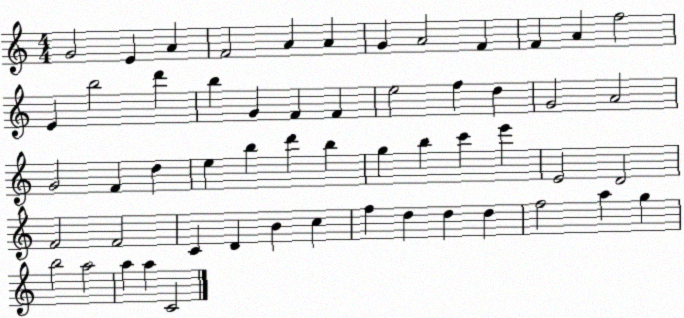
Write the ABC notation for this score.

X:1
T:
M:4/4
L:1/8
K:C
G4 E2 A2 | F4 A2 A2 | G2 A4 F2 | F2 A2 f4 |
E2 b4 d'2 | b2 G2 F2 F2 | e4 f2 d2 | G4 A4 |
G4 F2 d2 | e2 b2 d'2 b2 | g2 b2 c'2 e'2 | E4 D4 |
F4 F4 | C2 D2 B2 c2 | f2 d2 d2 d2 | f4 a2 g2 |
b4 a4 | a2 a2 C4 |]